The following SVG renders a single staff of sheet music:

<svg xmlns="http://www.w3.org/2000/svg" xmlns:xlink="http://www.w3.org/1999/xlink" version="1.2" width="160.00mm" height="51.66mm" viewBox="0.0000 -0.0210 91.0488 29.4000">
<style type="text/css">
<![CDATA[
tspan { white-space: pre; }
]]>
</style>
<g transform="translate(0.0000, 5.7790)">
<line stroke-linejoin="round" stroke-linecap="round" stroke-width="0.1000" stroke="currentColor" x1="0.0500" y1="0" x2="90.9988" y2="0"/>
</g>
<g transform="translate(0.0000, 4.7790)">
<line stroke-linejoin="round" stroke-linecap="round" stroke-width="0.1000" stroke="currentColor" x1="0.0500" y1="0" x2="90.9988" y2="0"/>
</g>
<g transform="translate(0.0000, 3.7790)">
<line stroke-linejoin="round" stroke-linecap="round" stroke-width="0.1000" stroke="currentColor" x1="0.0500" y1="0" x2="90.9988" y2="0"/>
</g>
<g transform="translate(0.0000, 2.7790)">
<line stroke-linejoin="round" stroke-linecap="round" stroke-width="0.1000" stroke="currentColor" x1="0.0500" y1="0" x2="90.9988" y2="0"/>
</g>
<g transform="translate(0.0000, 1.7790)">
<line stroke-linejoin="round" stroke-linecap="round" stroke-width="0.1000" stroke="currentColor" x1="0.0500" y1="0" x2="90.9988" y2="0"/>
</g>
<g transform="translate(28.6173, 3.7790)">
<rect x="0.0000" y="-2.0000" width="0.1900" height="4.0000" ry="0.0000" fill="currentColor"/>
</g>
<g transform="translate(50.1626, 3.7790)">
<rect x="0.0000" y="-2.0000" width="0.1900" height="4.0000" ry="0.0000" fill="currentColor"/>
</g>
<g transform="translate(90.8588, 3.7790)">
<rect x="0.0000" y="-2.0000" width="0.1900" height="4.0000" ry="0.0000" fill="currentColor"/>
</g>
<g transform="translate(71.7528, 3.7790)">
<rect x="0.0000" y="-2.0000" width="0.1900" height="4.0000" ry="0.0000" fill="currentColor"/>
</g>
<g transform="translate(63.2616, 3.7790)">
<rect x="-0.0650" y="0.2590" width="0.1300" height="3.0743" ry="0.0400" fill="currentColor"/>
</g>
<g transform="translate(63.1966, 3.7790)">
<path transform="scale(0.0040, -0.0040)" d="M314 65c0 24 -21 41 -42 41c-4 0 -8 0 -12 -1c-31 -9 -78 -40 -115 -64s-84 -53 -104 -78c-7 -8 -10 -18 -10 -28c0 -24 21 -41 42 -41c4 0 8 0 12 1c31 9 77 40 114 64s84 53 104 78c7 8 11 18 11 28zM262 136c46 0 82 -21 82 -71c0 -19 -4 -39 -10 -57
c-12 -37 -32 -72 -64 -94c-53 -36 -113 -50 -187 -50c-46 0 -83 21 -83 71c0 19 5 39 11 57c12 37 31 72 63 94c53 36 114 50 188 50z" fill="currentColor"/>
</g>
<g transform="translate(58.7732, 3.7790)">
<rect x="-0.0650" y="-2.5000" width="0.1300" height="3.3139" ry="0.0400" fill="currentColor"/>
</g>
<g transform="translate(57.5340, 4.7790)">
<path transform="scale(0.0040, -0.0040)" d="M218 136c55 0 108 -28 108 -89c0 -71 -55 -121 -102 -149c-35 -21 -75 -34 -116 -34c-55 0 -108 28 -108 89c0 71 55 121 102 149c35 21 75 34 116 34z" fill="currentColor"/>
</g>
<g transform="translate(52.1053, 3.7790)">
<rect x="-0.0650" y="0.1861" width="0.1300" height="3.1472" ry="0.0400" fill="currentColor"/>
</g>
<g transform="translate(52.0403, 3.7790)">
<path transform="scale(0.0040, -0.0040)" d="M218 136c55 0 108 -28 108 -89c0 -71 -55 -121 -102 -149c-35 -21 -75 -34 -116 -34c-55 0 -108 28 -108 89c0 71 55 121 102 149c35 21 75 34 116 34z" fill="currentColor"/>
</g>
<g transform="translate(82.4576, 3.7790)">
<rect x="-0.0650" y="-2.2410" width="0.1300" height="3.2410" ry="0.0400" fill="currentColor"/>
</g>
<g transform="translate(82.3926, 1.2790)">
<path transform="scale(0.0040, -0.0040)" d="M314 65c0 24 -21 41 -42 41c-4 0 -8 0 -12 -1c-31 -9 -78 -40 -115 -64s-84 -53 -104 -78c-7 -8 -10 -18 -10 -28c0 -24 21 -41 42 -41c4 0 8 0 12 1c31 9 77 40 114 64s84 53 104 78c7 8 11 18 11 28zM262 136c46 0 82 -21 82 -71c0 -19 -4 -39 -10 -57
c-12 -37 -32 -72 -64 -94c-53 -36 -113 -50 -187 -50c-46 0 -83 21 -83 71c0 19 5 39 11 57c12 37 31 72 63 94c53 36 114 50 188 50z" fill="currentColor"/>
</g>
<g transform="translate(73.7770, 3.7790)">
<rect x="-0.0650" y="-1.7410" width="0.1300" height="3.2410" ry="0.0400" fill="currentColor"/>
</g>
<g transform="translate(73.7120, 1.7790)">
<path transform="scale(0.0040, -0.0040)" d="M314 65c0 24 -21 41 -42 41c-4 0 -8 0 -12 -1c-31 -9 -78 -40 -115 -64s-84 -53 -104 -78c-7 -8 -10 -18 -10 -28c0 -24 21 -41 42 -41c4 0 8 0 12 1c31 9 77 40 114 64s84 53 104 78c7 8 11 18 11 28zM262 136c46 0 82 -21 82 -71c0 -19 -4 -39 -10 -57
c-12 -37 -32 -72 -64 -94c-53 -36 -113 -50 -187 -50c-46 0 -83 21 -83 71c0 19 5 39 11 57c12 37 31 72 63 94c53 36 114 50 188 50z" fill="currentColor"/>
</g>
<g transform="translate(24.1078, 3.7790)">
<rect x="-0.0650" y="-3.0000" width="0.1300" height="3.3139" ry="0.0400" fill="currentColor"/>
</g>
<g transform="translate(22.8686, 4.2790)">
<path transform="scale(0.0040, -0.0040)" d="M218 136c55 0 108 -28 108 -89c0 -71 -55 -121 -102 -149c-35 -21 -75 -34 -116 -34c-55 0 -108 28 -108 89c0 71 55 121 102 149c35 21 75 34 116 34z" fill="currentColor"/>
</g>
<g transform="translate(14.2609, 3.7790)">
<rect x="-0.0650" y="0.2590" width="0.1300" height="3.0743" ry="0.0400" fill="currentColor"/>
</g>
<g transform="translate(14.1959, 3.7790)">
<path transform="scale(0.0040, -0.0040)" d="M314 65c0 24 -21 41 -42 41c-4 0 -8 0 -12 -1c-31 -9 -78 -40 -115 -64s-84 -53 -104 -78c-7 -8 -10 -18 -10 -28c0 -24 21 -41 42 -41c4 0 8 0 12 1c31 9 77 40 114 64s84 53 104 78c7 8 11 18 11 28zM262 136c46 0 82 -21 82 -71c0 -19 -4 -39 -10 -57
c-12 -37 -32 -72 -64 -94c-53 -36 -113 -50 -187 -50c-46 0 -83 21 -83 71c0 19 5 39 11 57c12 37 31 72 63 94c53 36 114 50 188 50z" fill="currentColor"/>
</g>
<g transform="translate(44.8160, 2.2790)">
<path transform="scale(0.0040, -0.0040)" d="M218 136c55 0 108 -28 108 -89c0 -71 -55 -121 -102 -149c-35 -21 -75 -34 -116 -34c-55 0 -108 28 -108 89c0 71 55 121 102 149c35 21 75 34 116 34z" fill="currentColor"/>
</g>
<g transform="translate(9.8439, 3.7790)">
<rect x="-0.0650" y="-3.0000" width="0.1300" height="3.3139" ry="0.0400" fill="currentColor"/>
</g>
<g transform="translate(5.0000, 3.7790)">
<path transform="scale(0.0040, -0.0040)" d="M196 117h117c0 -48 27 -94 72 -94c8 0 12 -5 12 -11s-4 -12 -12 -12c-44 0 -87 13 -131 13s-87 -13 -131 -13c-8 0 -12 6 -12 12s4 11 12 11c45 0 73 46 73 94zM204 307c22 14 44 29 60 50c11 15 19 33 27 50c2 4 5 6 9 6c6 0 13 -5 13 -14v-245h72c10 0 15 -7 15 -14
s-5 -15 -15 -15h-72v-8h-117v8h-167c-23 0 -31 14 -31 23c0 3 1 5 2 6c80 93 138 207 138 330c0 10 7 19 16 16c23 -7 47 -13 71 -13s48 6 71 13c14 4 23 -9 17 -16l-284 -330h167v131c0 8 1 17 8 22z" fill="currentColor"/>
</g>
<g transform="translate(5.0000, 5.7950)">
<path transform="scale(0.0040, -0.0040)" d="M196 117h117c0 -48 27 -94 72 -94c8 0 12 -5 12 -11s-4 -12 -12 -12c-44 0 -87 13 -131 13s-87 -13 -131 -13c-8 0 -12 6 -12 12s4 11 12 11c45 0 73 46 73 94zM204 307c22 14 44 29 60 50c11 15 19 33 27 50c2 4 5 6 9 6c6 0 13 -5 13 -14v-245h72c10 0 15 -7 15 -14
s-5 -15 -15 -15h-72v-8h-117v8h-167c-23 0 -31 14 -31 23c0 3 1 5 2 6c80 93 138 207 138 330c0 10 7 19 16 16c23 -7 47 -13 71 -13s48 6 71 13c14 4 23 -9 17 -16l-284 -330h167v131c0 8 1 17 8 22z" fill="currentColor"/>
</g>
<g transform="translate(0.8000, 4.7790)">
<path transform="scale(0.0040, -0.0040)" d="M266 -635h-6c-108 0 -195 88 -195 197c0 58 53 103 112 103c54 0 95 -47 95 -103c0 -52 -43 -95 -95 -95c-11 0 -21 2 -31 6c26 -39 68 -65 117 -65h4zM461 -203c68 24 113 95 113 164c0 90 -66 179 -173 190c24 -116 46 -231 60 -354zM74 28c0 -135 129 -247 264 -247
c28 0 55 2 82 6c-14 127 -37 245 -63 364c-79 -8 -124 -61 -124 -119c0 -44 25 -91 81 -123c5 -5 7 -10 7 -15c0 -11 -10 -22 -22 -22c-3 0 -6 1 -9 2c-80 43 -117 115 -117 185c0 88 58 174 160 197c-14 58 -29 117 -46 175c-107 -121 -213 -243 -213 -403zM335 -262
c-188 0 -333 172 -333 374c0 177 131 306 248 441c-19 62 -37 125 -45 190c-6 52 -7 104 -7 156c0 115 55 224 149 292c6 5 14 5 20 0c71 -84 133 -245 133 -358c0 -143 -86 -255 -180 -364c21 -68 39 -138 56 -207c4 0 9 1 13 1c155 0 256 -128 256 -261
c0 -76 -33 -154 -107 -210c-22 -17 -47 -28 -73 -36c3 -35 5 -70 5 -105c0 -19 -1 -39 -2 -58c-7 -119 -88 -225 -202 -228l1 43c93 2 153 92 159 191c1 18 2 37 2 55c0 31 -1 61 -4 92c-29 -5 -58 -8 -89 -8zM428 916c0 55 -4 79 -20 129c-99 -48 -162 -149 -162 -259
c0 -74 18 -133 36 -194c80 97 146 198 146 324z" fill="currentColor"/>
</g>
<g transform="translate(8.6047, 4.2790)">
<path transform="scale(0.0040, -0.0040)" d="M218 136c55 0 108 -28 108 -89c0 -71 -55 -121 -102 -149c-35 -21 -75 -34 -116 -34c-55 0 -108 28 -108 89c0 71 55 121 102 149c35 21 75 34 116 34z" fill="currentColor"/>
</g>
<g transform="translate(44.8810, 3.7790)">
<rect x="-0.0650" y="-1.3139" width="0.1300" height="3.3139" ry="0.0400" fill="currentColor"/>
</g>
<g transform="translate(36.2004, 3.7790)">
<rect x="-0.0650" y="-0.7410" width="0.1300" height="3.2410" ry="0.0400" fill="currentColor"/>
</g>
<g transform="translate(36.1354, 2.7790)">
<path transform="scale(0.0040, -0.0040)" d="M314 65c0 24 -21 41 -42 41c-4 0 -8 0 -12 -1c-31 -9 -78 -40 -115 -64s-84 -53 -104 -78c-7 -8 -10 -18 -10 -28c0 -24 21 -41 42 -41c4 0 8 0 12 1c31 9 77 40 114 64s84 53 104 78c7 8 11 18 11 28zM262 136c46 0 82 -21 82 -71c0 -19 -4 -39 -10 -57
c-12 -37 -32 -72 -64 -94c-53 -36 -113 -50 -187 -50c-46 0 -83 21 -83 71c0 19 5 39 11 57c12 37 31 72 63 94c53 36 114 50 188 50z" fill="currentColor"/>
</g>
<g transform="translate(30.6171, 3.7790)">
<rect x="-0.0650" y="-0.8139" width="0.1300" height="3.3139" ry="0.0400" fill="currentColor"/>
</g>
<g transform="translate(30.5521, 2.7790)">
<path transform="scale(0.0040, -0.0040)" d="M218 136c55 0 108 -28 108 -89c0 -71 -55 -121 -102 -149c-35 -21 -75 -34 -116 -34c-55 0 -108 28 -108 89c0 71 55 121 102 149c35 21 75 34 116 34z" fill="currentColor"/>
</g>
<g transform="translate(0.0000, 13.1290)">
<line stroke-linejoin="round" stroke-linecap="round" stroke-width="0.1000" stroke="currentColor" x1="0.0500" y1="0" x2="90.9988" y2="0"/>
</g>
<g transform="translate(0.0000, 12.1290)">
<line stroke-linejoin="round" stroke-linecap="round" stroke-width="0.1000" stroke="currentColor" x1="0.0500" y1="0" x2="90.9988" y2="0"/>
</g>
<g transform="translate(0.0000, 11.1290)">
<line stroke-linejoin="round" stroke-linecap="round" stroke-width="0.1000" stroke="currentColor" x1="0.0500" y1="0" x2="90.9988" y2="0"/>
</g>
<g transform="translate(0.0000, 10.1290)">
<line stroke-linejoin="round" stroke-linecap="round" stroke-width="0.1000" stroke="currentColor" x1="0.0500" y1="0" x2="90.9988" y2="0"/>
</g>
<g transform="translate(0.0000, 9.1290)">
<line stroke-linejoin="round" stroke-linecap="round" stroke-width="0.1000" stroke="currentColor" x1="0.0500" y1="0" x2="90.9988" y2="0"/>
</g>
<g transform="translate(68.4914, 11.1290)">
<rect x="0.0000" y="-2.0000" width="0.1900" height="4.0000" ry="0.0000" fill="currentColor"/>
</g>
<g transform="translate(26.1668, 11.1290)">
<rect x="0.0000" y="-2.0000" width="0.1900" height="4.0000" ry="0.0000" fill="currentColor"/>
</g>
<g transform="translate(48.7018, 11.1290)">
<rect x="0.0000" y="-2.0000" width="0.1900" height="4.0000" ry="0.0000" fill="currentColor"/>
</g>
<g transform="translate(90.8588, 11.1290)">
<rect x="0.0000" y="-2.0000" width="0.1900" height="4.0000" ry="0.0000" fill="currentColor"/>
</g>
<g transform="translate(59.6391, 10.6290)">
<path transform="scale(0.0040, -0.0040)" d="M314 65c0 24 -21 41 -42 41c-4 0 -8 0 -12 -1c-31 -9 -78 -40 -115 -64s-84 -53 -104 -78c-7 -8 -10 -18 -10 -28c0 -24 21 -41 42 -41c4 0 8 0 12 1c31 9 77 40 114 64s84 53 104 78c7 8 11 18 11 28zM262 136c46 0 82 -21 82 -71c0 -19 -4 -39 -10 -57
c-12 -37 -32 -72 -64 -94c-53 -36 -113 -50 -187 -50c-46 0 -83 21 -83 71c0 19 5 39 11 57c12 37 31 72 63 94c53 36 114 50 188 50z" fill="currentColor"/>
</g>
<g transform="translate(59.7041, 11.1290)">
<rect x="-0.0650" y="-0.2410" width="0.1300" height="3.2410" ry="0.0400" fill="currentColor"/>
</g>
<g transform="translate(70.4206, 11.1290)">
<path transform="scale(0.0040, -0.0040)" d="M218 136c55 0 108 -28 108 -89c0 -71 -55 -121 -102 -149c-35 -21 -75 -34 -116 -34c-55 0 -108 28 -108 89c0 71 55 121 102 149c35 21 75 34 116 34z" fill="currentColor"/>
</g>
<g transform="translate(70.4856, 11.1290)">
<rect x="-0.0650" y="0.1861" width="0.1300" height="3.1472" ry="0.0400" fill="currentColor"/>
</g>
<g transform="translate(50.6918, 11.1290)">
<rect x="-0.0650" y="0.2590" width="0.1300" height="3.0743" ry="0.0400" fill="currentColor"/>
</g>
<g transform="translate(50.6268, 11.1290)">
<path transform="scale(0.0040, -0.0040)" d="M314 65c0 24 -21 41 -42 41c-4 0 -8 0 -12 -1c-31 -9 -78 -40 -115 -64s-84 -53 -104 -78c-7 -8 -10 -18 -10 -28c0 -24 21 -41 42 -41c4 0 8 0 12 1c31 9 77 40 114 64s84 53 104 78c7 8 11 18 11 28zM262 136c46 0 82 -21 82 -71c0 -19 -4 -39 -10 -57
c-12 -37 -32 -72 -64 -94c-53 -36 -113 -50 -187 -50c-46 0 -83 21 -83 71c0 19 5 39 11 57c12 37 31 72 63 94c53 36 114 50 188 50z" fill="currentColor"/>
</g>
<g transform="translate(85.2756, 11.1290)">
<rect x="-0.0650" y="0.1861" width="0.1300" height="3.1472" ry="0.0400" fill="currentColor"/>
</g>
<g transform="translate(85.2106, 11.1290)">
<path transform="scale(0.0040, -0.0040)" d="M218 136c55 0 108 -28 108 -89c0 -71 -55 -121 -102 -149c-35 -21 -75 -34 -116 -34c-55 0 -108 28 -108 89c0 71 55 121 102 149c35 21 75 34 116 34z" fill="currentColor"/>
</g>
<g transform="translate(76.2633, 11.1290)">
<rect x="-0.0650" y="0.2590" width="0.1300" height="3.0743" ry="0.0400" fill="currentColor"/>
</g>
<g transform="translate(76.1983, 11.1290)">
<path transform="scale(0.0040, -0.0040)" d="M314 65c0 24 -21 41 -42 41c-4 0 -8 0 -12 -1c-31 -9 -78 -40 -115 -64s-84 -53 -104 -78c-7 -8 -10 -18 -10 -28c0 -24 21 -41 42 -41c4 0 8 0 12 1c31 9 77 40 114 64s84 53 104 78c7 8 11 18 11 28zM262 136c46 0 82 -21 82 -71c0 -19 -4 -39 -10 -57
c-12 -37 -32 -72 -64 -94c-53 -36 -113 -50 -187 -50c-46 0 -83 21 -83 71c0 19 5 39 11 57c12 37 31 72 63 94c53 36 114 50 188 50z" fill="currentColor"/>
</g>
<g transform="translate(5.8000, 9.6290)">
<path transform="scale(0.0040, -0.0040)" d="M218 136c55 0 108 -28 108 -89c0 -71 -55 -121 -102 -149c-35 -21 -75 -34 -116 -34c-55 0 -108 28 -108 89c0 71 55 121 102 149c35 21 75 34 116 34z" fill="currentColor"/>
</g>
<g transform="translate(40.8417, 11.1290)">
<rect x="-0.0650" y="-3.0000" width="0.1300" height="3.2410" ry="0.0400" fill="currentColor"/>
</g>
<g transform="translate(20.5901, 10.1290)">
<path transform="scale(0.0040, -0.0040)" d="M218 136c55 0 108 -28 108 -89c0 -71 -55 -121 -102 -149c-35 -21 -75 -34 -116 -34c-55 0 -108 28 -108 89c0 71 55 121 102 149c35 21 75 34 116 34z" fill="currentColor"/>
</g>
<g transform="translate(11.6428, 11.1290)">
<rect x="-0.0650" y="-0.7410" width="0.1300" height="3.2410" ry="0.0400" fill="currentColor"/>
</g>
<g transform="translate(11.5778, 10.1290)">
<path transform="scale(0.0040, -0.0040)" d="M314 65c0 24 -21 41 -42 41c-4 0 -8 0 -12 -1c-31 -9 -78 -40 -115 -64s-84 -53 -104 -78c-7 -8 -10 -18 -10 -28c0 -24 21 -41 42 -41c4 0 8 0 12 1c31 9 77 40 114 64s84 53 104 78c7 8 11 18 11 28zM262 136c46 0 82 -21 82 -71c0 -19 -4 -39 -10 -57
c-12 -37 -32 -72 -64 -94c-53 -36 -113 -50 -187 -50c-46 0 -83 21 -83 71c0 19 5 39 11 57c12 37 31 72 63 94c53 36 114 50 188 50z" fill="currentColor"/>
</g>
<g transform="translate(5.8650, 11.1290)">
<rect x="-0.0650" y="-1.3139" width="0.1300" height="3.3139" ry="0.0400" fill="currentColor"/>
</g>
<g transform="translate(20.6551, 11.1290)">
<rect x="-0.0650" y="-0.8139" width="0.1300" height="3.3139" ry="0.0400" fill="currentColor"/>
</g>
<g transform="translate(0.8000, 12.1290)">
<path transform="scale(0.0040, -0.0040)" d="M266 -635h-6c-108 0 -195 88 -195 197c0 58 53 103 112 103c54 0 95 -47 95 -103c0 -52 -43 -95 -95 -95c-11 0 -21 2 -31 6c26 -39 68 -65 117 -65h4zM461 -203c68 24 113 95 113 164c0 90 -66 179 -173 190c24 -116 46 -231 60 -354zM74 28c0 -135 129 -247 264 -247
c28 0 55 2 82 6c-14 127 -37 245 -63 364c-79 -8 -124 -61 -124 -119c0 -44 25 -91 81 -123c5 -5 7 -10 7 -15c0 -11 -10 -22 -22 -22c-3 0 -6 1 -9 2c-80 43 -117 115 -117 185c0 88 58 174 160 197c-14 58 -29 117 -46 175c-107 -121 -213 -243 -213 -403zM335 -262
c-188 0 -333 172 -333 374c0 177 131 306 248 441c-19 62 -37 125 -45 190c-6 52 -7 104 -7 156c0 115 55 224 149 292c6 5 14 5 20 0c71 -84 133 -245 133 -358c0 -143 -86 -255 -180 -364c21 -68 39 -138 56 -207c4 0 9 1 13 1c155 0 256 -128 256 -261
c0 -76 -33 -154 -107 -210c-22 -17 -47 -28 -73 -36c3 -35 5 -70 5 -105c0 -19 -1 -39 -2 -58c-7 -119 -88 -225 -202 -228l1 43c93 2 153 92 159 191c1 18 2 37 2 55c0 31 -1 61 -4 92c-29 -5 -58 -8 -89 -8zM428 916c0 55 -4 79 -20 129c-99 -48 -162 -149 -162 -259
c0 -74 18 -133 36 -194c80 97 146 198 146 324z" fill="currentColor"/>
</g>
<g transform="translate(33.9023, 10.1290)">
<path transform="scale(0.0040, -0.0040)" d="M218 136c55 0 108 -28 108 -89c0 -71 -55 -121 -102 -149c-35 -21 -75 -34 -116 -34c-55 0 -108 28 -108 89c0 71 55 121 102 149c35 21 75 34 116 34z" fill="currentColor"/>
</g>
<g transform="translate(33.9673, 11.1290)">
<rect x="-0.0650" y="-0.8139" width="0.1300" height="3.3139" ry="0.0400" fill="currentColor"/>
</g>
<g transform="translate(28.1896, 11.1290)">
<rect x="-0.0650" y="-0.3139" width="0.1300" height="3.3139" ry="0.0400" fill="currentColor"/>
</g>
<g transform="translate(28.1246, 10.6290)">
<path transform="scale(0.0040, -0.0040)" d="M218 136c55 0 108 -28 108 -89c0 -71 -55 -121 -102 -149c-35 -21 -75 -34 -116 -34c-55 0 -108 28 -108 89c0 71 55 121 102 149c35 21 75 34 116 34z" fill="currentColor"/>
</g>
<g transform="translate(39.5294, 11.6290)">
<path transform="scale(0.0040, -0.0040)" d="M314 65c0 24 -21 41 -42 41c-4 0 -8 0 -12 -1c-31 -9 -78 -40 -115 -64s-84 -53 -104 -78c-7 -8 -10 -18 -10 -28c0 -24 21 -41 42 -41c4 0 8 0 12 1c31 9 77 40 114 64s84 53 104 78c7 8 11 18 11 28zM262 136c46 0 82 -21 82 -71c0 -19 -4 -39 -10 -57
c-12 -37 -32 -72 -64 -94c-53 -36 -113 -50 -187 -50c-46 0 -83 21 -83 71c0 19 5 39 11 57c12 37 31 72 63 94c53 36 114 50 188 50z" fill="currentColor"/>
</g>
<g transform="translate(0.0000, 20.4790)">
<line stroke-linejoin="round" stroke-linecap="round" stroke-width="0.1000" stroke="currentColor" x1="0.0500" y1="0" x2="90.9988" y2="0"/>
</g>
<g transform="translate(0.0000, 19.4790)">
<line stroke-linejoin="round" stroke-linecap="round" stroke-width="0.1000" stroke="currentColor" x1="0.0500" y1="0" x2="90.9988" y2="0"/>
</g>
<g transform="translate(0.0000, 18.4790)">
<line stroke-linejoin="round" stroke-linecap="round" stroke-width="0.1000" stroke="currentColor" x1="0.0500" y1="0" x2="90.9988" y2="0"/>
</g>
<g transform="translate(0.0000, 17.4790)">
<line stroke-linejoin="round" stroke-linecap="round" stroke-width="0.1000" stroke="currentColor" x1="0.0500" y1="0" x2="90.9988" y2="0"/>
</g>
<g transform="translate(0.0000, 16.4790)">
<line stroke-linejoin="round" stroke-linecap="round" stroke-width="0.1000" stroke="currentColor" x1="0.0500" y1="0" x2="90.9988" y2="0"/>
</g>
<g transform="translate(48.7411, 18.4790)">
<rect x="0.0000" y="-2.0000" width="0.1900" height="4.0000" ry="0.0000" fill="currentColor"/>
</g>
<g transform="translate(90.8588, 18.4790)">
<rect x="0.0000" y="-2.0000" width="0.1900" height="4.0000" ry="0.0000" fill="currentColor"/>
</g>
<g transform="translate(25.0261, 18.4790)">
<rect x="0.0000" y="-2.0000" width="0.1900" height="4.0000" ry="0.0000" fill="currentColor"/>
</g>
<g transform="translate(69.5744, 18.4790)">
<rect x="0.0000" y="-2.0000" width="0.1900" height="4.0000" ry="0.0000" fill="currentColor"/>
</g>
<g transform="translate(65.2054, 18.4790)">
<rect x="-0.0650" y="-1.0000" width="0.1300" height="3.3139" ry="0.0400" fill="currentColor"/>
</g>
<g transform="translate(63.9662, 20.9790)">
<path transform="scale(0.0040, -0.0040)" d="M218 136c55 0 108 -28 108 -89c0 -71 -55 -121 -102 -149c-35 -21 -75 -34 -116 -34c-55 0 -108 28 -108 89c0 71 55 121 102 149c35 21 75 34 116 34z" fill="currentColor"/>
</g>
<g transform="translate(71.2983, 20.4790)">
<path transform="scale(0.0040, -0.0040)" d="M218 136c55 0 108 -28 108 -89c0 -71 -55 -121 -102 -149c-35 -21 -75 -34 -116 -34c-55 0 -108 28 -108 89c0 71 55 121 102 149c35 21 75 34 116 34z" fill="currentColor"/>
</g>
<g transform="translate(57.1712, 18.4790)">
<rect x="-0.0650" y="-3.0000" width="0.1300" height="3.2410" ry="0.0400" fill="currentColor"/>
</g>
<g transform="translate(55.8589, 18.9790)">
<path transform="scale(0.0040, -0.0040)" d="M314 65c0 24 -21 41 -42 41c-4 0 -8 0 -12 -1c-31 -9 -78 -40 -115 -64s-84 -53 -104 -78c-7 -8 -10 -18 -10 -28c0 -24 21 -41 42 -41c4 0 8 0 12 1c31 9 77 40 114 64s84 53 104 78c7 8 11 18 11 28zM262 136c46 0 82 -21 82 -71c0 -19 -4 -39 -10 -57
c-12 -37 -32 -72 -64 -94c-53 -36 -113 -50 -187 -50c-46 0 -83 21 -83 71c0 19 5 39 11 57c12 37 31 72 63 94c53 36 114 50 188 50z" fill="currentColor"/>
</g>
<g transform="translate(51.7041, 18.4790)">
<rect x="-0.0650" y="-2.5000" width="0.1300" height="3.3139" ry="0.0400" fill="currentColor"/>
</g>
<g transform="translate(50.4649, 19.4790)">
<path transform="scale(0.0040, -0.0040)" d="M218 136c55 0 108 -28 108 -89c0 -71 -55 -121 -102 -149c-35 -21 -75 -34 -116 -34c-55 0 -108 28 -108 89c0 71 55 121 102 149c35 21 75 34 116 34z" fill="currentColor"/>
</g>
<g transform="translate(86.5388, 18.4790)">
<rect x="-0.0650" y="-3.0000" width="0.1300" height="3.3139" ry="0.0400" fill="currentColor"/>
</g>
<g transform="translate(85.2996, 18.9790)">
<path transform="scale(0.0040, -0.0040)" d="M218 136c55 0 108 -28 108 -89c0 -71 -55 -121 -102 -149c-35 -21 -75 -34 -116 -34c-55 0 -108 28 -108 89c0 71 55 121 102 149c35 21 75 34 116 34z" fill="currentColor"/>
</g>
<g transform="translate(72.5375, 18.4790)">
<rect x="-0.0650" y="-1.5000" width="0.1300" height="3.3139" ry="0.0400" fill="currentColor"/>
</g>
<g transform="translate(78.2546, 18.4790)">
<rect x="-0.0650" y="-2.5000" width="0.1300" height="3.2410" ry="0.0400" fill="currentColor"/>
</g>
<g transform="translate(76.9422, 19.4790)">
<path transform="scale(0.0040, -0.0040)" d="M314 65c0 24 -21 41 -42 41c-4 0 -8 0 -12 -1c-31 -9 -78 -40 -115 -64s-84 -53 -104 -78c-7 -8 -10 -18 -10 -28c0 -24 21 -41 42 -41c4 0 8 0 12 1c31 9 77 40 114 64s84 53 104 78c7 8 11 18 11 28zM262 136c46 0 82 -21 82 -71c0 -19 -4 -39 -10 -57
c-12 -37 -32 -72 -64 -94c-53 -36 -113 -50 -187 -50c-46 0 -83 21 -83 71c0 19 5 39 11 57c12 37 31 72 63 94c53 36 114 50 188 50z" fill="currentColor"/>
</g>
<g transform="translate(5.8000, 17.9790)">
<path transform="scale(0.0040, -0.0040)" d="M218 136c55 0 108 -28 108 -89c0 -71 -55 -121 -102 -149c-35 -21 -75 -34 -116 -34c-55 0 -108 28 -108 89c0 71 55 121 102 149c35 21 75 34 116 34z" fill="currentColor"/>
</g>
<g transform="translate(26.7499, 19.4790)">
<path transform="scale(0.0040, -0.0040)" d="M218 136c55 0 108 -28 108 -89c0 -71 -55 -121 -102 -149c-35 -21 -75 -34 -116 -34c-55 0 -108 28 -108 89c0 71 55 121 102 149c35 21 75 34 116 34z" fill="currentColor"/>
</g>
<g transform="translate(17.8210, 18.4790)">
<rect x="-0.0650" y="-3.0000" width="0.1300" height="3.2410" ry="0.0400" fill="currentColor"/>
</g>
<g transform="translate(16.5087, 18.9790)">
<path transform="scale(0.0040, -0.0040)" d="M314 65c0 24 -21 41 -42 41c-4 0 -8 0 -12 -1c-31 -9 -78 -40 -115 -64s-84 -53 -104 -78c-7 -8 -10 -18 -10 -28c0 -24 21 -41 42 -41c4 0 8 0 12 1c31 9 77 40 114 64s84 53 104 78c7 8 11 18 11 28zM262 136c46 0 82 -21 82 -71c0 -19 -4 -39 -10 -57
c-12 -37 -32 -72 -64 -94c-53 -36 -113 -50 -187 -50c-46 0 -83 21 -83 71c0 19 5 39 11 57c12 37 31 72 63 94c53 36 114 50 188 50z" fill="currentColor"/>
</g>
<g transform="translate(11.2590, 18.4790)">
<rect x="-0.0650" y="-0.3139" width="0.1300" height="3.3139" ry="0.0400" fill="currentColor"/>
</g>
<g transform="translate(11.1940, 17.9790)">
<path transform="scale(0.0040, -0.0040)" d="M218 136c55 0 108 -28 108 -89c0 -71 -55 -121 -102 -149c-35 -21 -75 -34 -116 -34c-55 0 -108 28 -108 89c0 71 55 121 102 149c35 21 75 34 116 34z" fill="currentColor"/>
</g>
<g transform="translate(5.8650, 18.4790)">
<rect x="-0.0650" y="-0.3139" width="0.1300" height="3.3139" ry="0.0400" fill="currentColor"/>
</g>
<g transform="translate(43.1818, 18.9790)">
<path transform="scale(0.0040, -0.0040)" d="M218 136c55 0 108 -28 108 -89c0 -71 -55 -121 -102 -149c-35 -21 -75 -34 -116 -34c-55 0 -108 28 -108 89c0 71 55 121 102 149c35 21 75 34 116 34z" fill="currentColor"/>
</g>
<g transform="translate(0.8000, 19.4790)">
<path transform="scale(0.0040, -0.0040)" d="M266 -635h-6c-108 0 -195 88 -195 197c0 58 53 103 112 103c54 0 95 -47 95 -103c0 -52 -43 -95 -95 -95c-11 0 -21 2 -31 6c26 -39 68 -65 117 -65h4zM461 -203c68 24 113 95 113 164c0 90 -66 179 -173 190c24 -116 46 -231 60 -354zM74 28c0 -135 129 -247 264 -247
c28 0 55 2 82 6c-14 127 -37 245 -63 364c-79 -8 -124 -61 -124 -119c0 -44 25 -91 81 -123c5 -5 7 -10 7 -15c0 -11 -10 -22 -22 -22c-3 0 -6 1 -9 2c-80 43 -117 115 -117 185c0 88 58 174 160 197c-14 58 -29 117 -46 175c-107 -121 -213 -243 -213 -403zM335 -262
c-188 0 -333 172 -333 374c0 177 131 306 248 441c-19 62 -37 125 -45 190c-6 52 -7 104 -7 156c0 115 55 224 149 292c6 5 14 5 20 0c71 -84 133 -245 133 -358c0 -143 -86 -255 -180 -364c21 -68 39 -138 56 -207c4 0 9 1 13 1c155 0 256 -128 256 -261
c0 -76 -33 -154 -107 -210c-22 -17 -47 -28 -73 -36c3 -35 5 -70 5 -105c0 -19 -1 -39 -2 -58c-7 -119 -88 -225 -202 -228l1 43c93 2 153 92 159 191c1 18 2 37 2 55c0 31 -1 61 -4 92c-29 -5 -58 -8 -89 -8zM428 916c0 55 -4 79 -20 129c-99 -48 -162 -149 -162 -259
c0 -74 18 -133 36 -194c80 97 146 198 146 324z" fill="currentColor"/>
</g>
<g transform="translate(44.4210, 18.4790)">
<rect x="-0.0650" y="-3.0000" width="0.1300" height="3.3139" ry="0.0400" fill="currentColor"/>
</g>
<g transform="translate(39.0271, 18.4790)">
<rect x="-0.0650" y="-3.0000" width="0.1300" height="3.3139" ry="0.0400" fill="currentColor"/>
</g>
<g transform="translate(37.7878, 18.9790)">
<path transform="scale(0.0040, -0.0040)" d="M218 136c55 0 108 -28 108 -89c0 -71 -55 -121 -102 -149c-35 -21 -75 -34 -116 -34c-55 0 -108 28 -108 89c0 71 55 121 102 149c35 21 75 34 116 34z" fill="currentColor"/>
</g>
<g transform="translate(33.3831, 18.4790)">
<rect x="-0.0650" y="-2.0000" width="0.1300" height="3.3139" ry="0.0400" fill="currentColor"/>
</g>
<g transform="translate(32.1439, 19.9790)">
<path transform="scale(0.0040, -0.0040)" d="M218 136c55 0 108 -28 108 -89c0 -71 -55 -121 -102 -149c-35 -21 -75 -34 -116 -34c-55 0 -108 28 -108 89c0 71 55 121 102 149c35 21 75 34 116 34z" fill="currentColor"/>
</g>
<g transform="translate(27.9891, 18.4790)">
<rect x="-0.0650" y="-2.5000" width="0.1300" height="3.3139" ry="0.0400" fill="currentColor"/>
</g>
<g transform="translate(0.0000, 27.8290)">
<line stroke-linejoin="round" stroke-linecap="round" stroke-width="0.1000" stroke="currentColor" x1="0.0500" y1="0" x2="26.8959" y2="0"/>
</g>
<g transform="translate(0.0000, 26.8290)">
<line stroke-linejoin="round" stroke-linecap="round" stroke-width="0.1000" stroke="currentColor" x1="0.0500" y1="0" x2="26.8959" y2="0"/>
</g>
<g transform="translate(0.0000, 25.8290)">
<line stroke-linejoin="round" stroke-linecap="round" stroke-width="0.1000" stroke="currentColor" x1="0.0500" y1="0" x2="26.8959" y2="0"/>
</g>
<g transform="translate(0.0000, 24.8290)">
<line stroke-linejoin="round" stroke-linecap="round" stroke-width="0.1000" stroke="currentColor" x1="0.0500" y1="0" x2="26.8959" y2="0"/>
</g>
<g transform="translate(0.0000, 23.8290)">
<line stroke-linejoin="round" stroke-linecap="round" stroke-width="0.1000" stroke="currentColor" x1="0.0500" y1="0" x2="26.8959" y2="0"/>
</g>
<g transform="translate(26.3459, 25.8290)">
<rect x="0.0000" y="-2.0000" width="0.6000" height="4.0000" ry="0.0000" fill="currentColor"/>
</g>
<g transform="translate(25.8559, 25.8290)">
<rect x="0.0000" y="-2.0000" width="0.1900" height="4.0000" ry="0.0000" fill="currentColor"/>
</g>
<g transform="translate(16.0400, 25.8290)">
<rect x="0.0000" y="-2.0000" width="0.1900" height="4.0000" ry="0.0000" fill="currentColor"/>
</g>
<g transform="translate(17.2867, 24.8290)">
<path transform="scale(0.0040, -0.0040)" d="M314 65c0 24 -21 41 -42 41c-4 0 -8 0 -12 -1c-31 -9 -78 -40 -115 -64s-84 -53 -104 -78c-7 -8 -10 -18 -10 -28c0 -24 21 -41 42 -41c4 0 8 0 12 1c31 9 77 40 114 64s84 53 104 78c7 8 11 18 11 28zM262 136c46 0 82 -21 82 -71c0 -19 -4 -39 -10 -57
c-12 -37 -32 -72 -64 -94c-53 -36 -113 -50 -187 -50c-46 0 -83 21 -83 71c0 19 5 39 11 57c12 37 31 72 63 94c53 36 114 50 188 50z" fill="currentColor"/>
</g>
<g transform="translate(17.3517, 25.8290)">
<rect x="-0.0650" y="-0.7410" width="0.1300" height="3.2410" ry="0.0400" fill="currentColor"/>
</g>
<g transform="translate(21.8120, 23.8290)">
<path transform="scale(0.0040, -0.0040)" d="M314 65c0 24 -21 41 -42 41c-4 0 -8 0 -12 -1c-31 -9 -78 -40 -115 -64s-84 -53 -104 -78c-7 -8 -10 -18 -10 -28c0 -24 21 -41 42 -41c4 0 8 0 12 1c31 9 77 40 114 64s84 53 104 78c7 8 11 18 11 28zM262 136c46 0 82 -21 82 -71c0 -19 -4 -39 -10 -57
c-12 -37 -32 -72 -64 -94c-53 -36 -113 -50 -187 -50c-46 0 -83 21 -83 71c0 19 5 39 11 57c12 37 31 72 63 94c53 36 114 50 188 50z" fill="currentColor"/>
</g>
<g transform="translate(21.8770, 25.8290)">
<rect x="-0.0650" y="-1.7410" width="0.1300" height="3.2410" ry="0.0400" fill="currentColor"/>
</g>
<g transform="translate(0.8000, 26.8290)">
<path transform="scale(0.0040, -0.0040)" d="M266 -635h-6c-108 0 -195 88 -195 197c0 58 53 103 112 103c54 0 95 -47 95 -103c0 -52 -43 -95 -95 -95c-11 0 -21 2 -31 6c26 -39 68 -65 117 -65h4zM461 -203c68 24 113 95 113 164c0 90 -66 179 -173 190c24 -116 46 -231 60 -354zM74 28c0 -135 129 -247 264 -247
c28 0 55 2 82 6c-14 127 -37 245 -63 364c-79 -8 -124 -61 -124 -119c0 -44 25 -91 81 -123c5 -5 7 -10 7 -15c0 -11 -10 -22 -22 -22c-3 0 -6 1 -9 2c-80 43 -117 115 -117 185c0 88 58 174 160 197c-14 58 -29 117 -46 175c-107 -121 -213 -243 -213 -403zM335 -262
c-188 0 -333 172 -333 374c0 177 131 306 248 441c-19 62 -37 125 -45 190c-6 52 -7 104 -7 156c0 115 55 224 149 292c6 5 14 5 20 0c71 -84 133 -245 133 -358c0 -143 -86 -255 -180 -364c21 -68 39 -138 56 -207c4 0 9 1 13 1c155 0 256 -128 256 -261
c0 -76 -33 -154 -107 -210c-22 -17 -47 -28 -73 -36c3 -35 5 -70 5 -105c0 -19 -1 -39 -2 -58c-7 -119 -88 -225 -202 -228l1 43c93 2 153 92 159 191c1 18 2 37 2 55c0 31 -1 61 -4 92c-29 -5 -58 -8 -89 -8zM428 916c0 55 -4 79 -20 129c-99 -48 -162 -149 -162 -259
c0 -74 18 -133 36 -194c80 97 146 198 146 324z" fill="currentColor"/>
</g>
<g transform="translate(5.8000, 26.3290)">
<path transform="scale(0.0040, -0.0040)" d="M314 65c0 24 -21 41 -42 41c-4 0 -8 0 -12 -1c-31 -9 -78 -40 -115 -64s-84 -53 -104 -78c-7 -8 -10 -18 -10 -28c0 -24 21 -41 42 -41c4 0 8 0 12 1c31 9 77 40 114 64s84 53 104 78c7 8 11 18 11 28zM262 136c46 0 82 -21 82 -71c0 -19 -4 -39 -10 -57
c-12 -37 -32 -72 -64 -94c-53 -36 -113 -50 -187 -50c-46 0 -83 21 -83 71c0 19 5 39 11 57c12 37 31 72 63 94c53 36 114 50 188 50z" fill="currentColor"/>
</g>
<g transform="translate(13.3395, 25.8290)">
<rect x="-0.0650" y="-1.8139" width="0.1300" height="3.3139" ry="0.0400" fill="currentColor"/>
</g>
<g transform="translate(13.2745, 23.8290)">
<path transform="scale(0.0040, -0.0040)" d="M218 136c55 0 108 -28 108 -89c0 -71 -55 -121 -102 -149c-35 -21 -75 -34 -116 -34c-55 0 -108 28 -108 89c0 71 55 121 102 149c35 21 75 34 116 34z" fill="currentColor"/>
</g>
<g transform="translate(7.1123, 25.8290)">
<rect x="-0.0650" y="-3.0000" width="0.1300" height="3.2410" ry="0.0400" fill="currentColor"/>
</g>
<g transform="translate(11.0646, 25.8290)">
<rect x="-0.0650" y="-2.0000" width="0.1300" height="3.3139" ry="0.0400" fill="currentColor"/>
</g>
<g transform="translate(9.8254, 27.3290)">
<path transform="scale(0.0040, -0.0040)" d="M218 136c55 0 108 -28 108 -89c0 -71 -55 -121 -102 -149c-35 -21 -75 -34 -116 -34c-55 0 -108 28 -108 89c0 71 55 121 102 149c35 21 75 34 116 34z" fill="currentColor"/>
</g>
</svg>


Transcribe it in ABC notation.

X:1
T:
M:4/4
L:1/8
K:C
A2 B4 A2 | d2 d4 e2 | B2 G2 B4 | f4 g4 |
e2 d4 d2 | c2 d2 A4 | B4 c4 | B2 B4 B2 |
c2 c2 A4 | G2 F2 A2 A2 | G2 A4 D2 | E2 G4 A2 |
A4 F2 f2 | d4 f4 |]